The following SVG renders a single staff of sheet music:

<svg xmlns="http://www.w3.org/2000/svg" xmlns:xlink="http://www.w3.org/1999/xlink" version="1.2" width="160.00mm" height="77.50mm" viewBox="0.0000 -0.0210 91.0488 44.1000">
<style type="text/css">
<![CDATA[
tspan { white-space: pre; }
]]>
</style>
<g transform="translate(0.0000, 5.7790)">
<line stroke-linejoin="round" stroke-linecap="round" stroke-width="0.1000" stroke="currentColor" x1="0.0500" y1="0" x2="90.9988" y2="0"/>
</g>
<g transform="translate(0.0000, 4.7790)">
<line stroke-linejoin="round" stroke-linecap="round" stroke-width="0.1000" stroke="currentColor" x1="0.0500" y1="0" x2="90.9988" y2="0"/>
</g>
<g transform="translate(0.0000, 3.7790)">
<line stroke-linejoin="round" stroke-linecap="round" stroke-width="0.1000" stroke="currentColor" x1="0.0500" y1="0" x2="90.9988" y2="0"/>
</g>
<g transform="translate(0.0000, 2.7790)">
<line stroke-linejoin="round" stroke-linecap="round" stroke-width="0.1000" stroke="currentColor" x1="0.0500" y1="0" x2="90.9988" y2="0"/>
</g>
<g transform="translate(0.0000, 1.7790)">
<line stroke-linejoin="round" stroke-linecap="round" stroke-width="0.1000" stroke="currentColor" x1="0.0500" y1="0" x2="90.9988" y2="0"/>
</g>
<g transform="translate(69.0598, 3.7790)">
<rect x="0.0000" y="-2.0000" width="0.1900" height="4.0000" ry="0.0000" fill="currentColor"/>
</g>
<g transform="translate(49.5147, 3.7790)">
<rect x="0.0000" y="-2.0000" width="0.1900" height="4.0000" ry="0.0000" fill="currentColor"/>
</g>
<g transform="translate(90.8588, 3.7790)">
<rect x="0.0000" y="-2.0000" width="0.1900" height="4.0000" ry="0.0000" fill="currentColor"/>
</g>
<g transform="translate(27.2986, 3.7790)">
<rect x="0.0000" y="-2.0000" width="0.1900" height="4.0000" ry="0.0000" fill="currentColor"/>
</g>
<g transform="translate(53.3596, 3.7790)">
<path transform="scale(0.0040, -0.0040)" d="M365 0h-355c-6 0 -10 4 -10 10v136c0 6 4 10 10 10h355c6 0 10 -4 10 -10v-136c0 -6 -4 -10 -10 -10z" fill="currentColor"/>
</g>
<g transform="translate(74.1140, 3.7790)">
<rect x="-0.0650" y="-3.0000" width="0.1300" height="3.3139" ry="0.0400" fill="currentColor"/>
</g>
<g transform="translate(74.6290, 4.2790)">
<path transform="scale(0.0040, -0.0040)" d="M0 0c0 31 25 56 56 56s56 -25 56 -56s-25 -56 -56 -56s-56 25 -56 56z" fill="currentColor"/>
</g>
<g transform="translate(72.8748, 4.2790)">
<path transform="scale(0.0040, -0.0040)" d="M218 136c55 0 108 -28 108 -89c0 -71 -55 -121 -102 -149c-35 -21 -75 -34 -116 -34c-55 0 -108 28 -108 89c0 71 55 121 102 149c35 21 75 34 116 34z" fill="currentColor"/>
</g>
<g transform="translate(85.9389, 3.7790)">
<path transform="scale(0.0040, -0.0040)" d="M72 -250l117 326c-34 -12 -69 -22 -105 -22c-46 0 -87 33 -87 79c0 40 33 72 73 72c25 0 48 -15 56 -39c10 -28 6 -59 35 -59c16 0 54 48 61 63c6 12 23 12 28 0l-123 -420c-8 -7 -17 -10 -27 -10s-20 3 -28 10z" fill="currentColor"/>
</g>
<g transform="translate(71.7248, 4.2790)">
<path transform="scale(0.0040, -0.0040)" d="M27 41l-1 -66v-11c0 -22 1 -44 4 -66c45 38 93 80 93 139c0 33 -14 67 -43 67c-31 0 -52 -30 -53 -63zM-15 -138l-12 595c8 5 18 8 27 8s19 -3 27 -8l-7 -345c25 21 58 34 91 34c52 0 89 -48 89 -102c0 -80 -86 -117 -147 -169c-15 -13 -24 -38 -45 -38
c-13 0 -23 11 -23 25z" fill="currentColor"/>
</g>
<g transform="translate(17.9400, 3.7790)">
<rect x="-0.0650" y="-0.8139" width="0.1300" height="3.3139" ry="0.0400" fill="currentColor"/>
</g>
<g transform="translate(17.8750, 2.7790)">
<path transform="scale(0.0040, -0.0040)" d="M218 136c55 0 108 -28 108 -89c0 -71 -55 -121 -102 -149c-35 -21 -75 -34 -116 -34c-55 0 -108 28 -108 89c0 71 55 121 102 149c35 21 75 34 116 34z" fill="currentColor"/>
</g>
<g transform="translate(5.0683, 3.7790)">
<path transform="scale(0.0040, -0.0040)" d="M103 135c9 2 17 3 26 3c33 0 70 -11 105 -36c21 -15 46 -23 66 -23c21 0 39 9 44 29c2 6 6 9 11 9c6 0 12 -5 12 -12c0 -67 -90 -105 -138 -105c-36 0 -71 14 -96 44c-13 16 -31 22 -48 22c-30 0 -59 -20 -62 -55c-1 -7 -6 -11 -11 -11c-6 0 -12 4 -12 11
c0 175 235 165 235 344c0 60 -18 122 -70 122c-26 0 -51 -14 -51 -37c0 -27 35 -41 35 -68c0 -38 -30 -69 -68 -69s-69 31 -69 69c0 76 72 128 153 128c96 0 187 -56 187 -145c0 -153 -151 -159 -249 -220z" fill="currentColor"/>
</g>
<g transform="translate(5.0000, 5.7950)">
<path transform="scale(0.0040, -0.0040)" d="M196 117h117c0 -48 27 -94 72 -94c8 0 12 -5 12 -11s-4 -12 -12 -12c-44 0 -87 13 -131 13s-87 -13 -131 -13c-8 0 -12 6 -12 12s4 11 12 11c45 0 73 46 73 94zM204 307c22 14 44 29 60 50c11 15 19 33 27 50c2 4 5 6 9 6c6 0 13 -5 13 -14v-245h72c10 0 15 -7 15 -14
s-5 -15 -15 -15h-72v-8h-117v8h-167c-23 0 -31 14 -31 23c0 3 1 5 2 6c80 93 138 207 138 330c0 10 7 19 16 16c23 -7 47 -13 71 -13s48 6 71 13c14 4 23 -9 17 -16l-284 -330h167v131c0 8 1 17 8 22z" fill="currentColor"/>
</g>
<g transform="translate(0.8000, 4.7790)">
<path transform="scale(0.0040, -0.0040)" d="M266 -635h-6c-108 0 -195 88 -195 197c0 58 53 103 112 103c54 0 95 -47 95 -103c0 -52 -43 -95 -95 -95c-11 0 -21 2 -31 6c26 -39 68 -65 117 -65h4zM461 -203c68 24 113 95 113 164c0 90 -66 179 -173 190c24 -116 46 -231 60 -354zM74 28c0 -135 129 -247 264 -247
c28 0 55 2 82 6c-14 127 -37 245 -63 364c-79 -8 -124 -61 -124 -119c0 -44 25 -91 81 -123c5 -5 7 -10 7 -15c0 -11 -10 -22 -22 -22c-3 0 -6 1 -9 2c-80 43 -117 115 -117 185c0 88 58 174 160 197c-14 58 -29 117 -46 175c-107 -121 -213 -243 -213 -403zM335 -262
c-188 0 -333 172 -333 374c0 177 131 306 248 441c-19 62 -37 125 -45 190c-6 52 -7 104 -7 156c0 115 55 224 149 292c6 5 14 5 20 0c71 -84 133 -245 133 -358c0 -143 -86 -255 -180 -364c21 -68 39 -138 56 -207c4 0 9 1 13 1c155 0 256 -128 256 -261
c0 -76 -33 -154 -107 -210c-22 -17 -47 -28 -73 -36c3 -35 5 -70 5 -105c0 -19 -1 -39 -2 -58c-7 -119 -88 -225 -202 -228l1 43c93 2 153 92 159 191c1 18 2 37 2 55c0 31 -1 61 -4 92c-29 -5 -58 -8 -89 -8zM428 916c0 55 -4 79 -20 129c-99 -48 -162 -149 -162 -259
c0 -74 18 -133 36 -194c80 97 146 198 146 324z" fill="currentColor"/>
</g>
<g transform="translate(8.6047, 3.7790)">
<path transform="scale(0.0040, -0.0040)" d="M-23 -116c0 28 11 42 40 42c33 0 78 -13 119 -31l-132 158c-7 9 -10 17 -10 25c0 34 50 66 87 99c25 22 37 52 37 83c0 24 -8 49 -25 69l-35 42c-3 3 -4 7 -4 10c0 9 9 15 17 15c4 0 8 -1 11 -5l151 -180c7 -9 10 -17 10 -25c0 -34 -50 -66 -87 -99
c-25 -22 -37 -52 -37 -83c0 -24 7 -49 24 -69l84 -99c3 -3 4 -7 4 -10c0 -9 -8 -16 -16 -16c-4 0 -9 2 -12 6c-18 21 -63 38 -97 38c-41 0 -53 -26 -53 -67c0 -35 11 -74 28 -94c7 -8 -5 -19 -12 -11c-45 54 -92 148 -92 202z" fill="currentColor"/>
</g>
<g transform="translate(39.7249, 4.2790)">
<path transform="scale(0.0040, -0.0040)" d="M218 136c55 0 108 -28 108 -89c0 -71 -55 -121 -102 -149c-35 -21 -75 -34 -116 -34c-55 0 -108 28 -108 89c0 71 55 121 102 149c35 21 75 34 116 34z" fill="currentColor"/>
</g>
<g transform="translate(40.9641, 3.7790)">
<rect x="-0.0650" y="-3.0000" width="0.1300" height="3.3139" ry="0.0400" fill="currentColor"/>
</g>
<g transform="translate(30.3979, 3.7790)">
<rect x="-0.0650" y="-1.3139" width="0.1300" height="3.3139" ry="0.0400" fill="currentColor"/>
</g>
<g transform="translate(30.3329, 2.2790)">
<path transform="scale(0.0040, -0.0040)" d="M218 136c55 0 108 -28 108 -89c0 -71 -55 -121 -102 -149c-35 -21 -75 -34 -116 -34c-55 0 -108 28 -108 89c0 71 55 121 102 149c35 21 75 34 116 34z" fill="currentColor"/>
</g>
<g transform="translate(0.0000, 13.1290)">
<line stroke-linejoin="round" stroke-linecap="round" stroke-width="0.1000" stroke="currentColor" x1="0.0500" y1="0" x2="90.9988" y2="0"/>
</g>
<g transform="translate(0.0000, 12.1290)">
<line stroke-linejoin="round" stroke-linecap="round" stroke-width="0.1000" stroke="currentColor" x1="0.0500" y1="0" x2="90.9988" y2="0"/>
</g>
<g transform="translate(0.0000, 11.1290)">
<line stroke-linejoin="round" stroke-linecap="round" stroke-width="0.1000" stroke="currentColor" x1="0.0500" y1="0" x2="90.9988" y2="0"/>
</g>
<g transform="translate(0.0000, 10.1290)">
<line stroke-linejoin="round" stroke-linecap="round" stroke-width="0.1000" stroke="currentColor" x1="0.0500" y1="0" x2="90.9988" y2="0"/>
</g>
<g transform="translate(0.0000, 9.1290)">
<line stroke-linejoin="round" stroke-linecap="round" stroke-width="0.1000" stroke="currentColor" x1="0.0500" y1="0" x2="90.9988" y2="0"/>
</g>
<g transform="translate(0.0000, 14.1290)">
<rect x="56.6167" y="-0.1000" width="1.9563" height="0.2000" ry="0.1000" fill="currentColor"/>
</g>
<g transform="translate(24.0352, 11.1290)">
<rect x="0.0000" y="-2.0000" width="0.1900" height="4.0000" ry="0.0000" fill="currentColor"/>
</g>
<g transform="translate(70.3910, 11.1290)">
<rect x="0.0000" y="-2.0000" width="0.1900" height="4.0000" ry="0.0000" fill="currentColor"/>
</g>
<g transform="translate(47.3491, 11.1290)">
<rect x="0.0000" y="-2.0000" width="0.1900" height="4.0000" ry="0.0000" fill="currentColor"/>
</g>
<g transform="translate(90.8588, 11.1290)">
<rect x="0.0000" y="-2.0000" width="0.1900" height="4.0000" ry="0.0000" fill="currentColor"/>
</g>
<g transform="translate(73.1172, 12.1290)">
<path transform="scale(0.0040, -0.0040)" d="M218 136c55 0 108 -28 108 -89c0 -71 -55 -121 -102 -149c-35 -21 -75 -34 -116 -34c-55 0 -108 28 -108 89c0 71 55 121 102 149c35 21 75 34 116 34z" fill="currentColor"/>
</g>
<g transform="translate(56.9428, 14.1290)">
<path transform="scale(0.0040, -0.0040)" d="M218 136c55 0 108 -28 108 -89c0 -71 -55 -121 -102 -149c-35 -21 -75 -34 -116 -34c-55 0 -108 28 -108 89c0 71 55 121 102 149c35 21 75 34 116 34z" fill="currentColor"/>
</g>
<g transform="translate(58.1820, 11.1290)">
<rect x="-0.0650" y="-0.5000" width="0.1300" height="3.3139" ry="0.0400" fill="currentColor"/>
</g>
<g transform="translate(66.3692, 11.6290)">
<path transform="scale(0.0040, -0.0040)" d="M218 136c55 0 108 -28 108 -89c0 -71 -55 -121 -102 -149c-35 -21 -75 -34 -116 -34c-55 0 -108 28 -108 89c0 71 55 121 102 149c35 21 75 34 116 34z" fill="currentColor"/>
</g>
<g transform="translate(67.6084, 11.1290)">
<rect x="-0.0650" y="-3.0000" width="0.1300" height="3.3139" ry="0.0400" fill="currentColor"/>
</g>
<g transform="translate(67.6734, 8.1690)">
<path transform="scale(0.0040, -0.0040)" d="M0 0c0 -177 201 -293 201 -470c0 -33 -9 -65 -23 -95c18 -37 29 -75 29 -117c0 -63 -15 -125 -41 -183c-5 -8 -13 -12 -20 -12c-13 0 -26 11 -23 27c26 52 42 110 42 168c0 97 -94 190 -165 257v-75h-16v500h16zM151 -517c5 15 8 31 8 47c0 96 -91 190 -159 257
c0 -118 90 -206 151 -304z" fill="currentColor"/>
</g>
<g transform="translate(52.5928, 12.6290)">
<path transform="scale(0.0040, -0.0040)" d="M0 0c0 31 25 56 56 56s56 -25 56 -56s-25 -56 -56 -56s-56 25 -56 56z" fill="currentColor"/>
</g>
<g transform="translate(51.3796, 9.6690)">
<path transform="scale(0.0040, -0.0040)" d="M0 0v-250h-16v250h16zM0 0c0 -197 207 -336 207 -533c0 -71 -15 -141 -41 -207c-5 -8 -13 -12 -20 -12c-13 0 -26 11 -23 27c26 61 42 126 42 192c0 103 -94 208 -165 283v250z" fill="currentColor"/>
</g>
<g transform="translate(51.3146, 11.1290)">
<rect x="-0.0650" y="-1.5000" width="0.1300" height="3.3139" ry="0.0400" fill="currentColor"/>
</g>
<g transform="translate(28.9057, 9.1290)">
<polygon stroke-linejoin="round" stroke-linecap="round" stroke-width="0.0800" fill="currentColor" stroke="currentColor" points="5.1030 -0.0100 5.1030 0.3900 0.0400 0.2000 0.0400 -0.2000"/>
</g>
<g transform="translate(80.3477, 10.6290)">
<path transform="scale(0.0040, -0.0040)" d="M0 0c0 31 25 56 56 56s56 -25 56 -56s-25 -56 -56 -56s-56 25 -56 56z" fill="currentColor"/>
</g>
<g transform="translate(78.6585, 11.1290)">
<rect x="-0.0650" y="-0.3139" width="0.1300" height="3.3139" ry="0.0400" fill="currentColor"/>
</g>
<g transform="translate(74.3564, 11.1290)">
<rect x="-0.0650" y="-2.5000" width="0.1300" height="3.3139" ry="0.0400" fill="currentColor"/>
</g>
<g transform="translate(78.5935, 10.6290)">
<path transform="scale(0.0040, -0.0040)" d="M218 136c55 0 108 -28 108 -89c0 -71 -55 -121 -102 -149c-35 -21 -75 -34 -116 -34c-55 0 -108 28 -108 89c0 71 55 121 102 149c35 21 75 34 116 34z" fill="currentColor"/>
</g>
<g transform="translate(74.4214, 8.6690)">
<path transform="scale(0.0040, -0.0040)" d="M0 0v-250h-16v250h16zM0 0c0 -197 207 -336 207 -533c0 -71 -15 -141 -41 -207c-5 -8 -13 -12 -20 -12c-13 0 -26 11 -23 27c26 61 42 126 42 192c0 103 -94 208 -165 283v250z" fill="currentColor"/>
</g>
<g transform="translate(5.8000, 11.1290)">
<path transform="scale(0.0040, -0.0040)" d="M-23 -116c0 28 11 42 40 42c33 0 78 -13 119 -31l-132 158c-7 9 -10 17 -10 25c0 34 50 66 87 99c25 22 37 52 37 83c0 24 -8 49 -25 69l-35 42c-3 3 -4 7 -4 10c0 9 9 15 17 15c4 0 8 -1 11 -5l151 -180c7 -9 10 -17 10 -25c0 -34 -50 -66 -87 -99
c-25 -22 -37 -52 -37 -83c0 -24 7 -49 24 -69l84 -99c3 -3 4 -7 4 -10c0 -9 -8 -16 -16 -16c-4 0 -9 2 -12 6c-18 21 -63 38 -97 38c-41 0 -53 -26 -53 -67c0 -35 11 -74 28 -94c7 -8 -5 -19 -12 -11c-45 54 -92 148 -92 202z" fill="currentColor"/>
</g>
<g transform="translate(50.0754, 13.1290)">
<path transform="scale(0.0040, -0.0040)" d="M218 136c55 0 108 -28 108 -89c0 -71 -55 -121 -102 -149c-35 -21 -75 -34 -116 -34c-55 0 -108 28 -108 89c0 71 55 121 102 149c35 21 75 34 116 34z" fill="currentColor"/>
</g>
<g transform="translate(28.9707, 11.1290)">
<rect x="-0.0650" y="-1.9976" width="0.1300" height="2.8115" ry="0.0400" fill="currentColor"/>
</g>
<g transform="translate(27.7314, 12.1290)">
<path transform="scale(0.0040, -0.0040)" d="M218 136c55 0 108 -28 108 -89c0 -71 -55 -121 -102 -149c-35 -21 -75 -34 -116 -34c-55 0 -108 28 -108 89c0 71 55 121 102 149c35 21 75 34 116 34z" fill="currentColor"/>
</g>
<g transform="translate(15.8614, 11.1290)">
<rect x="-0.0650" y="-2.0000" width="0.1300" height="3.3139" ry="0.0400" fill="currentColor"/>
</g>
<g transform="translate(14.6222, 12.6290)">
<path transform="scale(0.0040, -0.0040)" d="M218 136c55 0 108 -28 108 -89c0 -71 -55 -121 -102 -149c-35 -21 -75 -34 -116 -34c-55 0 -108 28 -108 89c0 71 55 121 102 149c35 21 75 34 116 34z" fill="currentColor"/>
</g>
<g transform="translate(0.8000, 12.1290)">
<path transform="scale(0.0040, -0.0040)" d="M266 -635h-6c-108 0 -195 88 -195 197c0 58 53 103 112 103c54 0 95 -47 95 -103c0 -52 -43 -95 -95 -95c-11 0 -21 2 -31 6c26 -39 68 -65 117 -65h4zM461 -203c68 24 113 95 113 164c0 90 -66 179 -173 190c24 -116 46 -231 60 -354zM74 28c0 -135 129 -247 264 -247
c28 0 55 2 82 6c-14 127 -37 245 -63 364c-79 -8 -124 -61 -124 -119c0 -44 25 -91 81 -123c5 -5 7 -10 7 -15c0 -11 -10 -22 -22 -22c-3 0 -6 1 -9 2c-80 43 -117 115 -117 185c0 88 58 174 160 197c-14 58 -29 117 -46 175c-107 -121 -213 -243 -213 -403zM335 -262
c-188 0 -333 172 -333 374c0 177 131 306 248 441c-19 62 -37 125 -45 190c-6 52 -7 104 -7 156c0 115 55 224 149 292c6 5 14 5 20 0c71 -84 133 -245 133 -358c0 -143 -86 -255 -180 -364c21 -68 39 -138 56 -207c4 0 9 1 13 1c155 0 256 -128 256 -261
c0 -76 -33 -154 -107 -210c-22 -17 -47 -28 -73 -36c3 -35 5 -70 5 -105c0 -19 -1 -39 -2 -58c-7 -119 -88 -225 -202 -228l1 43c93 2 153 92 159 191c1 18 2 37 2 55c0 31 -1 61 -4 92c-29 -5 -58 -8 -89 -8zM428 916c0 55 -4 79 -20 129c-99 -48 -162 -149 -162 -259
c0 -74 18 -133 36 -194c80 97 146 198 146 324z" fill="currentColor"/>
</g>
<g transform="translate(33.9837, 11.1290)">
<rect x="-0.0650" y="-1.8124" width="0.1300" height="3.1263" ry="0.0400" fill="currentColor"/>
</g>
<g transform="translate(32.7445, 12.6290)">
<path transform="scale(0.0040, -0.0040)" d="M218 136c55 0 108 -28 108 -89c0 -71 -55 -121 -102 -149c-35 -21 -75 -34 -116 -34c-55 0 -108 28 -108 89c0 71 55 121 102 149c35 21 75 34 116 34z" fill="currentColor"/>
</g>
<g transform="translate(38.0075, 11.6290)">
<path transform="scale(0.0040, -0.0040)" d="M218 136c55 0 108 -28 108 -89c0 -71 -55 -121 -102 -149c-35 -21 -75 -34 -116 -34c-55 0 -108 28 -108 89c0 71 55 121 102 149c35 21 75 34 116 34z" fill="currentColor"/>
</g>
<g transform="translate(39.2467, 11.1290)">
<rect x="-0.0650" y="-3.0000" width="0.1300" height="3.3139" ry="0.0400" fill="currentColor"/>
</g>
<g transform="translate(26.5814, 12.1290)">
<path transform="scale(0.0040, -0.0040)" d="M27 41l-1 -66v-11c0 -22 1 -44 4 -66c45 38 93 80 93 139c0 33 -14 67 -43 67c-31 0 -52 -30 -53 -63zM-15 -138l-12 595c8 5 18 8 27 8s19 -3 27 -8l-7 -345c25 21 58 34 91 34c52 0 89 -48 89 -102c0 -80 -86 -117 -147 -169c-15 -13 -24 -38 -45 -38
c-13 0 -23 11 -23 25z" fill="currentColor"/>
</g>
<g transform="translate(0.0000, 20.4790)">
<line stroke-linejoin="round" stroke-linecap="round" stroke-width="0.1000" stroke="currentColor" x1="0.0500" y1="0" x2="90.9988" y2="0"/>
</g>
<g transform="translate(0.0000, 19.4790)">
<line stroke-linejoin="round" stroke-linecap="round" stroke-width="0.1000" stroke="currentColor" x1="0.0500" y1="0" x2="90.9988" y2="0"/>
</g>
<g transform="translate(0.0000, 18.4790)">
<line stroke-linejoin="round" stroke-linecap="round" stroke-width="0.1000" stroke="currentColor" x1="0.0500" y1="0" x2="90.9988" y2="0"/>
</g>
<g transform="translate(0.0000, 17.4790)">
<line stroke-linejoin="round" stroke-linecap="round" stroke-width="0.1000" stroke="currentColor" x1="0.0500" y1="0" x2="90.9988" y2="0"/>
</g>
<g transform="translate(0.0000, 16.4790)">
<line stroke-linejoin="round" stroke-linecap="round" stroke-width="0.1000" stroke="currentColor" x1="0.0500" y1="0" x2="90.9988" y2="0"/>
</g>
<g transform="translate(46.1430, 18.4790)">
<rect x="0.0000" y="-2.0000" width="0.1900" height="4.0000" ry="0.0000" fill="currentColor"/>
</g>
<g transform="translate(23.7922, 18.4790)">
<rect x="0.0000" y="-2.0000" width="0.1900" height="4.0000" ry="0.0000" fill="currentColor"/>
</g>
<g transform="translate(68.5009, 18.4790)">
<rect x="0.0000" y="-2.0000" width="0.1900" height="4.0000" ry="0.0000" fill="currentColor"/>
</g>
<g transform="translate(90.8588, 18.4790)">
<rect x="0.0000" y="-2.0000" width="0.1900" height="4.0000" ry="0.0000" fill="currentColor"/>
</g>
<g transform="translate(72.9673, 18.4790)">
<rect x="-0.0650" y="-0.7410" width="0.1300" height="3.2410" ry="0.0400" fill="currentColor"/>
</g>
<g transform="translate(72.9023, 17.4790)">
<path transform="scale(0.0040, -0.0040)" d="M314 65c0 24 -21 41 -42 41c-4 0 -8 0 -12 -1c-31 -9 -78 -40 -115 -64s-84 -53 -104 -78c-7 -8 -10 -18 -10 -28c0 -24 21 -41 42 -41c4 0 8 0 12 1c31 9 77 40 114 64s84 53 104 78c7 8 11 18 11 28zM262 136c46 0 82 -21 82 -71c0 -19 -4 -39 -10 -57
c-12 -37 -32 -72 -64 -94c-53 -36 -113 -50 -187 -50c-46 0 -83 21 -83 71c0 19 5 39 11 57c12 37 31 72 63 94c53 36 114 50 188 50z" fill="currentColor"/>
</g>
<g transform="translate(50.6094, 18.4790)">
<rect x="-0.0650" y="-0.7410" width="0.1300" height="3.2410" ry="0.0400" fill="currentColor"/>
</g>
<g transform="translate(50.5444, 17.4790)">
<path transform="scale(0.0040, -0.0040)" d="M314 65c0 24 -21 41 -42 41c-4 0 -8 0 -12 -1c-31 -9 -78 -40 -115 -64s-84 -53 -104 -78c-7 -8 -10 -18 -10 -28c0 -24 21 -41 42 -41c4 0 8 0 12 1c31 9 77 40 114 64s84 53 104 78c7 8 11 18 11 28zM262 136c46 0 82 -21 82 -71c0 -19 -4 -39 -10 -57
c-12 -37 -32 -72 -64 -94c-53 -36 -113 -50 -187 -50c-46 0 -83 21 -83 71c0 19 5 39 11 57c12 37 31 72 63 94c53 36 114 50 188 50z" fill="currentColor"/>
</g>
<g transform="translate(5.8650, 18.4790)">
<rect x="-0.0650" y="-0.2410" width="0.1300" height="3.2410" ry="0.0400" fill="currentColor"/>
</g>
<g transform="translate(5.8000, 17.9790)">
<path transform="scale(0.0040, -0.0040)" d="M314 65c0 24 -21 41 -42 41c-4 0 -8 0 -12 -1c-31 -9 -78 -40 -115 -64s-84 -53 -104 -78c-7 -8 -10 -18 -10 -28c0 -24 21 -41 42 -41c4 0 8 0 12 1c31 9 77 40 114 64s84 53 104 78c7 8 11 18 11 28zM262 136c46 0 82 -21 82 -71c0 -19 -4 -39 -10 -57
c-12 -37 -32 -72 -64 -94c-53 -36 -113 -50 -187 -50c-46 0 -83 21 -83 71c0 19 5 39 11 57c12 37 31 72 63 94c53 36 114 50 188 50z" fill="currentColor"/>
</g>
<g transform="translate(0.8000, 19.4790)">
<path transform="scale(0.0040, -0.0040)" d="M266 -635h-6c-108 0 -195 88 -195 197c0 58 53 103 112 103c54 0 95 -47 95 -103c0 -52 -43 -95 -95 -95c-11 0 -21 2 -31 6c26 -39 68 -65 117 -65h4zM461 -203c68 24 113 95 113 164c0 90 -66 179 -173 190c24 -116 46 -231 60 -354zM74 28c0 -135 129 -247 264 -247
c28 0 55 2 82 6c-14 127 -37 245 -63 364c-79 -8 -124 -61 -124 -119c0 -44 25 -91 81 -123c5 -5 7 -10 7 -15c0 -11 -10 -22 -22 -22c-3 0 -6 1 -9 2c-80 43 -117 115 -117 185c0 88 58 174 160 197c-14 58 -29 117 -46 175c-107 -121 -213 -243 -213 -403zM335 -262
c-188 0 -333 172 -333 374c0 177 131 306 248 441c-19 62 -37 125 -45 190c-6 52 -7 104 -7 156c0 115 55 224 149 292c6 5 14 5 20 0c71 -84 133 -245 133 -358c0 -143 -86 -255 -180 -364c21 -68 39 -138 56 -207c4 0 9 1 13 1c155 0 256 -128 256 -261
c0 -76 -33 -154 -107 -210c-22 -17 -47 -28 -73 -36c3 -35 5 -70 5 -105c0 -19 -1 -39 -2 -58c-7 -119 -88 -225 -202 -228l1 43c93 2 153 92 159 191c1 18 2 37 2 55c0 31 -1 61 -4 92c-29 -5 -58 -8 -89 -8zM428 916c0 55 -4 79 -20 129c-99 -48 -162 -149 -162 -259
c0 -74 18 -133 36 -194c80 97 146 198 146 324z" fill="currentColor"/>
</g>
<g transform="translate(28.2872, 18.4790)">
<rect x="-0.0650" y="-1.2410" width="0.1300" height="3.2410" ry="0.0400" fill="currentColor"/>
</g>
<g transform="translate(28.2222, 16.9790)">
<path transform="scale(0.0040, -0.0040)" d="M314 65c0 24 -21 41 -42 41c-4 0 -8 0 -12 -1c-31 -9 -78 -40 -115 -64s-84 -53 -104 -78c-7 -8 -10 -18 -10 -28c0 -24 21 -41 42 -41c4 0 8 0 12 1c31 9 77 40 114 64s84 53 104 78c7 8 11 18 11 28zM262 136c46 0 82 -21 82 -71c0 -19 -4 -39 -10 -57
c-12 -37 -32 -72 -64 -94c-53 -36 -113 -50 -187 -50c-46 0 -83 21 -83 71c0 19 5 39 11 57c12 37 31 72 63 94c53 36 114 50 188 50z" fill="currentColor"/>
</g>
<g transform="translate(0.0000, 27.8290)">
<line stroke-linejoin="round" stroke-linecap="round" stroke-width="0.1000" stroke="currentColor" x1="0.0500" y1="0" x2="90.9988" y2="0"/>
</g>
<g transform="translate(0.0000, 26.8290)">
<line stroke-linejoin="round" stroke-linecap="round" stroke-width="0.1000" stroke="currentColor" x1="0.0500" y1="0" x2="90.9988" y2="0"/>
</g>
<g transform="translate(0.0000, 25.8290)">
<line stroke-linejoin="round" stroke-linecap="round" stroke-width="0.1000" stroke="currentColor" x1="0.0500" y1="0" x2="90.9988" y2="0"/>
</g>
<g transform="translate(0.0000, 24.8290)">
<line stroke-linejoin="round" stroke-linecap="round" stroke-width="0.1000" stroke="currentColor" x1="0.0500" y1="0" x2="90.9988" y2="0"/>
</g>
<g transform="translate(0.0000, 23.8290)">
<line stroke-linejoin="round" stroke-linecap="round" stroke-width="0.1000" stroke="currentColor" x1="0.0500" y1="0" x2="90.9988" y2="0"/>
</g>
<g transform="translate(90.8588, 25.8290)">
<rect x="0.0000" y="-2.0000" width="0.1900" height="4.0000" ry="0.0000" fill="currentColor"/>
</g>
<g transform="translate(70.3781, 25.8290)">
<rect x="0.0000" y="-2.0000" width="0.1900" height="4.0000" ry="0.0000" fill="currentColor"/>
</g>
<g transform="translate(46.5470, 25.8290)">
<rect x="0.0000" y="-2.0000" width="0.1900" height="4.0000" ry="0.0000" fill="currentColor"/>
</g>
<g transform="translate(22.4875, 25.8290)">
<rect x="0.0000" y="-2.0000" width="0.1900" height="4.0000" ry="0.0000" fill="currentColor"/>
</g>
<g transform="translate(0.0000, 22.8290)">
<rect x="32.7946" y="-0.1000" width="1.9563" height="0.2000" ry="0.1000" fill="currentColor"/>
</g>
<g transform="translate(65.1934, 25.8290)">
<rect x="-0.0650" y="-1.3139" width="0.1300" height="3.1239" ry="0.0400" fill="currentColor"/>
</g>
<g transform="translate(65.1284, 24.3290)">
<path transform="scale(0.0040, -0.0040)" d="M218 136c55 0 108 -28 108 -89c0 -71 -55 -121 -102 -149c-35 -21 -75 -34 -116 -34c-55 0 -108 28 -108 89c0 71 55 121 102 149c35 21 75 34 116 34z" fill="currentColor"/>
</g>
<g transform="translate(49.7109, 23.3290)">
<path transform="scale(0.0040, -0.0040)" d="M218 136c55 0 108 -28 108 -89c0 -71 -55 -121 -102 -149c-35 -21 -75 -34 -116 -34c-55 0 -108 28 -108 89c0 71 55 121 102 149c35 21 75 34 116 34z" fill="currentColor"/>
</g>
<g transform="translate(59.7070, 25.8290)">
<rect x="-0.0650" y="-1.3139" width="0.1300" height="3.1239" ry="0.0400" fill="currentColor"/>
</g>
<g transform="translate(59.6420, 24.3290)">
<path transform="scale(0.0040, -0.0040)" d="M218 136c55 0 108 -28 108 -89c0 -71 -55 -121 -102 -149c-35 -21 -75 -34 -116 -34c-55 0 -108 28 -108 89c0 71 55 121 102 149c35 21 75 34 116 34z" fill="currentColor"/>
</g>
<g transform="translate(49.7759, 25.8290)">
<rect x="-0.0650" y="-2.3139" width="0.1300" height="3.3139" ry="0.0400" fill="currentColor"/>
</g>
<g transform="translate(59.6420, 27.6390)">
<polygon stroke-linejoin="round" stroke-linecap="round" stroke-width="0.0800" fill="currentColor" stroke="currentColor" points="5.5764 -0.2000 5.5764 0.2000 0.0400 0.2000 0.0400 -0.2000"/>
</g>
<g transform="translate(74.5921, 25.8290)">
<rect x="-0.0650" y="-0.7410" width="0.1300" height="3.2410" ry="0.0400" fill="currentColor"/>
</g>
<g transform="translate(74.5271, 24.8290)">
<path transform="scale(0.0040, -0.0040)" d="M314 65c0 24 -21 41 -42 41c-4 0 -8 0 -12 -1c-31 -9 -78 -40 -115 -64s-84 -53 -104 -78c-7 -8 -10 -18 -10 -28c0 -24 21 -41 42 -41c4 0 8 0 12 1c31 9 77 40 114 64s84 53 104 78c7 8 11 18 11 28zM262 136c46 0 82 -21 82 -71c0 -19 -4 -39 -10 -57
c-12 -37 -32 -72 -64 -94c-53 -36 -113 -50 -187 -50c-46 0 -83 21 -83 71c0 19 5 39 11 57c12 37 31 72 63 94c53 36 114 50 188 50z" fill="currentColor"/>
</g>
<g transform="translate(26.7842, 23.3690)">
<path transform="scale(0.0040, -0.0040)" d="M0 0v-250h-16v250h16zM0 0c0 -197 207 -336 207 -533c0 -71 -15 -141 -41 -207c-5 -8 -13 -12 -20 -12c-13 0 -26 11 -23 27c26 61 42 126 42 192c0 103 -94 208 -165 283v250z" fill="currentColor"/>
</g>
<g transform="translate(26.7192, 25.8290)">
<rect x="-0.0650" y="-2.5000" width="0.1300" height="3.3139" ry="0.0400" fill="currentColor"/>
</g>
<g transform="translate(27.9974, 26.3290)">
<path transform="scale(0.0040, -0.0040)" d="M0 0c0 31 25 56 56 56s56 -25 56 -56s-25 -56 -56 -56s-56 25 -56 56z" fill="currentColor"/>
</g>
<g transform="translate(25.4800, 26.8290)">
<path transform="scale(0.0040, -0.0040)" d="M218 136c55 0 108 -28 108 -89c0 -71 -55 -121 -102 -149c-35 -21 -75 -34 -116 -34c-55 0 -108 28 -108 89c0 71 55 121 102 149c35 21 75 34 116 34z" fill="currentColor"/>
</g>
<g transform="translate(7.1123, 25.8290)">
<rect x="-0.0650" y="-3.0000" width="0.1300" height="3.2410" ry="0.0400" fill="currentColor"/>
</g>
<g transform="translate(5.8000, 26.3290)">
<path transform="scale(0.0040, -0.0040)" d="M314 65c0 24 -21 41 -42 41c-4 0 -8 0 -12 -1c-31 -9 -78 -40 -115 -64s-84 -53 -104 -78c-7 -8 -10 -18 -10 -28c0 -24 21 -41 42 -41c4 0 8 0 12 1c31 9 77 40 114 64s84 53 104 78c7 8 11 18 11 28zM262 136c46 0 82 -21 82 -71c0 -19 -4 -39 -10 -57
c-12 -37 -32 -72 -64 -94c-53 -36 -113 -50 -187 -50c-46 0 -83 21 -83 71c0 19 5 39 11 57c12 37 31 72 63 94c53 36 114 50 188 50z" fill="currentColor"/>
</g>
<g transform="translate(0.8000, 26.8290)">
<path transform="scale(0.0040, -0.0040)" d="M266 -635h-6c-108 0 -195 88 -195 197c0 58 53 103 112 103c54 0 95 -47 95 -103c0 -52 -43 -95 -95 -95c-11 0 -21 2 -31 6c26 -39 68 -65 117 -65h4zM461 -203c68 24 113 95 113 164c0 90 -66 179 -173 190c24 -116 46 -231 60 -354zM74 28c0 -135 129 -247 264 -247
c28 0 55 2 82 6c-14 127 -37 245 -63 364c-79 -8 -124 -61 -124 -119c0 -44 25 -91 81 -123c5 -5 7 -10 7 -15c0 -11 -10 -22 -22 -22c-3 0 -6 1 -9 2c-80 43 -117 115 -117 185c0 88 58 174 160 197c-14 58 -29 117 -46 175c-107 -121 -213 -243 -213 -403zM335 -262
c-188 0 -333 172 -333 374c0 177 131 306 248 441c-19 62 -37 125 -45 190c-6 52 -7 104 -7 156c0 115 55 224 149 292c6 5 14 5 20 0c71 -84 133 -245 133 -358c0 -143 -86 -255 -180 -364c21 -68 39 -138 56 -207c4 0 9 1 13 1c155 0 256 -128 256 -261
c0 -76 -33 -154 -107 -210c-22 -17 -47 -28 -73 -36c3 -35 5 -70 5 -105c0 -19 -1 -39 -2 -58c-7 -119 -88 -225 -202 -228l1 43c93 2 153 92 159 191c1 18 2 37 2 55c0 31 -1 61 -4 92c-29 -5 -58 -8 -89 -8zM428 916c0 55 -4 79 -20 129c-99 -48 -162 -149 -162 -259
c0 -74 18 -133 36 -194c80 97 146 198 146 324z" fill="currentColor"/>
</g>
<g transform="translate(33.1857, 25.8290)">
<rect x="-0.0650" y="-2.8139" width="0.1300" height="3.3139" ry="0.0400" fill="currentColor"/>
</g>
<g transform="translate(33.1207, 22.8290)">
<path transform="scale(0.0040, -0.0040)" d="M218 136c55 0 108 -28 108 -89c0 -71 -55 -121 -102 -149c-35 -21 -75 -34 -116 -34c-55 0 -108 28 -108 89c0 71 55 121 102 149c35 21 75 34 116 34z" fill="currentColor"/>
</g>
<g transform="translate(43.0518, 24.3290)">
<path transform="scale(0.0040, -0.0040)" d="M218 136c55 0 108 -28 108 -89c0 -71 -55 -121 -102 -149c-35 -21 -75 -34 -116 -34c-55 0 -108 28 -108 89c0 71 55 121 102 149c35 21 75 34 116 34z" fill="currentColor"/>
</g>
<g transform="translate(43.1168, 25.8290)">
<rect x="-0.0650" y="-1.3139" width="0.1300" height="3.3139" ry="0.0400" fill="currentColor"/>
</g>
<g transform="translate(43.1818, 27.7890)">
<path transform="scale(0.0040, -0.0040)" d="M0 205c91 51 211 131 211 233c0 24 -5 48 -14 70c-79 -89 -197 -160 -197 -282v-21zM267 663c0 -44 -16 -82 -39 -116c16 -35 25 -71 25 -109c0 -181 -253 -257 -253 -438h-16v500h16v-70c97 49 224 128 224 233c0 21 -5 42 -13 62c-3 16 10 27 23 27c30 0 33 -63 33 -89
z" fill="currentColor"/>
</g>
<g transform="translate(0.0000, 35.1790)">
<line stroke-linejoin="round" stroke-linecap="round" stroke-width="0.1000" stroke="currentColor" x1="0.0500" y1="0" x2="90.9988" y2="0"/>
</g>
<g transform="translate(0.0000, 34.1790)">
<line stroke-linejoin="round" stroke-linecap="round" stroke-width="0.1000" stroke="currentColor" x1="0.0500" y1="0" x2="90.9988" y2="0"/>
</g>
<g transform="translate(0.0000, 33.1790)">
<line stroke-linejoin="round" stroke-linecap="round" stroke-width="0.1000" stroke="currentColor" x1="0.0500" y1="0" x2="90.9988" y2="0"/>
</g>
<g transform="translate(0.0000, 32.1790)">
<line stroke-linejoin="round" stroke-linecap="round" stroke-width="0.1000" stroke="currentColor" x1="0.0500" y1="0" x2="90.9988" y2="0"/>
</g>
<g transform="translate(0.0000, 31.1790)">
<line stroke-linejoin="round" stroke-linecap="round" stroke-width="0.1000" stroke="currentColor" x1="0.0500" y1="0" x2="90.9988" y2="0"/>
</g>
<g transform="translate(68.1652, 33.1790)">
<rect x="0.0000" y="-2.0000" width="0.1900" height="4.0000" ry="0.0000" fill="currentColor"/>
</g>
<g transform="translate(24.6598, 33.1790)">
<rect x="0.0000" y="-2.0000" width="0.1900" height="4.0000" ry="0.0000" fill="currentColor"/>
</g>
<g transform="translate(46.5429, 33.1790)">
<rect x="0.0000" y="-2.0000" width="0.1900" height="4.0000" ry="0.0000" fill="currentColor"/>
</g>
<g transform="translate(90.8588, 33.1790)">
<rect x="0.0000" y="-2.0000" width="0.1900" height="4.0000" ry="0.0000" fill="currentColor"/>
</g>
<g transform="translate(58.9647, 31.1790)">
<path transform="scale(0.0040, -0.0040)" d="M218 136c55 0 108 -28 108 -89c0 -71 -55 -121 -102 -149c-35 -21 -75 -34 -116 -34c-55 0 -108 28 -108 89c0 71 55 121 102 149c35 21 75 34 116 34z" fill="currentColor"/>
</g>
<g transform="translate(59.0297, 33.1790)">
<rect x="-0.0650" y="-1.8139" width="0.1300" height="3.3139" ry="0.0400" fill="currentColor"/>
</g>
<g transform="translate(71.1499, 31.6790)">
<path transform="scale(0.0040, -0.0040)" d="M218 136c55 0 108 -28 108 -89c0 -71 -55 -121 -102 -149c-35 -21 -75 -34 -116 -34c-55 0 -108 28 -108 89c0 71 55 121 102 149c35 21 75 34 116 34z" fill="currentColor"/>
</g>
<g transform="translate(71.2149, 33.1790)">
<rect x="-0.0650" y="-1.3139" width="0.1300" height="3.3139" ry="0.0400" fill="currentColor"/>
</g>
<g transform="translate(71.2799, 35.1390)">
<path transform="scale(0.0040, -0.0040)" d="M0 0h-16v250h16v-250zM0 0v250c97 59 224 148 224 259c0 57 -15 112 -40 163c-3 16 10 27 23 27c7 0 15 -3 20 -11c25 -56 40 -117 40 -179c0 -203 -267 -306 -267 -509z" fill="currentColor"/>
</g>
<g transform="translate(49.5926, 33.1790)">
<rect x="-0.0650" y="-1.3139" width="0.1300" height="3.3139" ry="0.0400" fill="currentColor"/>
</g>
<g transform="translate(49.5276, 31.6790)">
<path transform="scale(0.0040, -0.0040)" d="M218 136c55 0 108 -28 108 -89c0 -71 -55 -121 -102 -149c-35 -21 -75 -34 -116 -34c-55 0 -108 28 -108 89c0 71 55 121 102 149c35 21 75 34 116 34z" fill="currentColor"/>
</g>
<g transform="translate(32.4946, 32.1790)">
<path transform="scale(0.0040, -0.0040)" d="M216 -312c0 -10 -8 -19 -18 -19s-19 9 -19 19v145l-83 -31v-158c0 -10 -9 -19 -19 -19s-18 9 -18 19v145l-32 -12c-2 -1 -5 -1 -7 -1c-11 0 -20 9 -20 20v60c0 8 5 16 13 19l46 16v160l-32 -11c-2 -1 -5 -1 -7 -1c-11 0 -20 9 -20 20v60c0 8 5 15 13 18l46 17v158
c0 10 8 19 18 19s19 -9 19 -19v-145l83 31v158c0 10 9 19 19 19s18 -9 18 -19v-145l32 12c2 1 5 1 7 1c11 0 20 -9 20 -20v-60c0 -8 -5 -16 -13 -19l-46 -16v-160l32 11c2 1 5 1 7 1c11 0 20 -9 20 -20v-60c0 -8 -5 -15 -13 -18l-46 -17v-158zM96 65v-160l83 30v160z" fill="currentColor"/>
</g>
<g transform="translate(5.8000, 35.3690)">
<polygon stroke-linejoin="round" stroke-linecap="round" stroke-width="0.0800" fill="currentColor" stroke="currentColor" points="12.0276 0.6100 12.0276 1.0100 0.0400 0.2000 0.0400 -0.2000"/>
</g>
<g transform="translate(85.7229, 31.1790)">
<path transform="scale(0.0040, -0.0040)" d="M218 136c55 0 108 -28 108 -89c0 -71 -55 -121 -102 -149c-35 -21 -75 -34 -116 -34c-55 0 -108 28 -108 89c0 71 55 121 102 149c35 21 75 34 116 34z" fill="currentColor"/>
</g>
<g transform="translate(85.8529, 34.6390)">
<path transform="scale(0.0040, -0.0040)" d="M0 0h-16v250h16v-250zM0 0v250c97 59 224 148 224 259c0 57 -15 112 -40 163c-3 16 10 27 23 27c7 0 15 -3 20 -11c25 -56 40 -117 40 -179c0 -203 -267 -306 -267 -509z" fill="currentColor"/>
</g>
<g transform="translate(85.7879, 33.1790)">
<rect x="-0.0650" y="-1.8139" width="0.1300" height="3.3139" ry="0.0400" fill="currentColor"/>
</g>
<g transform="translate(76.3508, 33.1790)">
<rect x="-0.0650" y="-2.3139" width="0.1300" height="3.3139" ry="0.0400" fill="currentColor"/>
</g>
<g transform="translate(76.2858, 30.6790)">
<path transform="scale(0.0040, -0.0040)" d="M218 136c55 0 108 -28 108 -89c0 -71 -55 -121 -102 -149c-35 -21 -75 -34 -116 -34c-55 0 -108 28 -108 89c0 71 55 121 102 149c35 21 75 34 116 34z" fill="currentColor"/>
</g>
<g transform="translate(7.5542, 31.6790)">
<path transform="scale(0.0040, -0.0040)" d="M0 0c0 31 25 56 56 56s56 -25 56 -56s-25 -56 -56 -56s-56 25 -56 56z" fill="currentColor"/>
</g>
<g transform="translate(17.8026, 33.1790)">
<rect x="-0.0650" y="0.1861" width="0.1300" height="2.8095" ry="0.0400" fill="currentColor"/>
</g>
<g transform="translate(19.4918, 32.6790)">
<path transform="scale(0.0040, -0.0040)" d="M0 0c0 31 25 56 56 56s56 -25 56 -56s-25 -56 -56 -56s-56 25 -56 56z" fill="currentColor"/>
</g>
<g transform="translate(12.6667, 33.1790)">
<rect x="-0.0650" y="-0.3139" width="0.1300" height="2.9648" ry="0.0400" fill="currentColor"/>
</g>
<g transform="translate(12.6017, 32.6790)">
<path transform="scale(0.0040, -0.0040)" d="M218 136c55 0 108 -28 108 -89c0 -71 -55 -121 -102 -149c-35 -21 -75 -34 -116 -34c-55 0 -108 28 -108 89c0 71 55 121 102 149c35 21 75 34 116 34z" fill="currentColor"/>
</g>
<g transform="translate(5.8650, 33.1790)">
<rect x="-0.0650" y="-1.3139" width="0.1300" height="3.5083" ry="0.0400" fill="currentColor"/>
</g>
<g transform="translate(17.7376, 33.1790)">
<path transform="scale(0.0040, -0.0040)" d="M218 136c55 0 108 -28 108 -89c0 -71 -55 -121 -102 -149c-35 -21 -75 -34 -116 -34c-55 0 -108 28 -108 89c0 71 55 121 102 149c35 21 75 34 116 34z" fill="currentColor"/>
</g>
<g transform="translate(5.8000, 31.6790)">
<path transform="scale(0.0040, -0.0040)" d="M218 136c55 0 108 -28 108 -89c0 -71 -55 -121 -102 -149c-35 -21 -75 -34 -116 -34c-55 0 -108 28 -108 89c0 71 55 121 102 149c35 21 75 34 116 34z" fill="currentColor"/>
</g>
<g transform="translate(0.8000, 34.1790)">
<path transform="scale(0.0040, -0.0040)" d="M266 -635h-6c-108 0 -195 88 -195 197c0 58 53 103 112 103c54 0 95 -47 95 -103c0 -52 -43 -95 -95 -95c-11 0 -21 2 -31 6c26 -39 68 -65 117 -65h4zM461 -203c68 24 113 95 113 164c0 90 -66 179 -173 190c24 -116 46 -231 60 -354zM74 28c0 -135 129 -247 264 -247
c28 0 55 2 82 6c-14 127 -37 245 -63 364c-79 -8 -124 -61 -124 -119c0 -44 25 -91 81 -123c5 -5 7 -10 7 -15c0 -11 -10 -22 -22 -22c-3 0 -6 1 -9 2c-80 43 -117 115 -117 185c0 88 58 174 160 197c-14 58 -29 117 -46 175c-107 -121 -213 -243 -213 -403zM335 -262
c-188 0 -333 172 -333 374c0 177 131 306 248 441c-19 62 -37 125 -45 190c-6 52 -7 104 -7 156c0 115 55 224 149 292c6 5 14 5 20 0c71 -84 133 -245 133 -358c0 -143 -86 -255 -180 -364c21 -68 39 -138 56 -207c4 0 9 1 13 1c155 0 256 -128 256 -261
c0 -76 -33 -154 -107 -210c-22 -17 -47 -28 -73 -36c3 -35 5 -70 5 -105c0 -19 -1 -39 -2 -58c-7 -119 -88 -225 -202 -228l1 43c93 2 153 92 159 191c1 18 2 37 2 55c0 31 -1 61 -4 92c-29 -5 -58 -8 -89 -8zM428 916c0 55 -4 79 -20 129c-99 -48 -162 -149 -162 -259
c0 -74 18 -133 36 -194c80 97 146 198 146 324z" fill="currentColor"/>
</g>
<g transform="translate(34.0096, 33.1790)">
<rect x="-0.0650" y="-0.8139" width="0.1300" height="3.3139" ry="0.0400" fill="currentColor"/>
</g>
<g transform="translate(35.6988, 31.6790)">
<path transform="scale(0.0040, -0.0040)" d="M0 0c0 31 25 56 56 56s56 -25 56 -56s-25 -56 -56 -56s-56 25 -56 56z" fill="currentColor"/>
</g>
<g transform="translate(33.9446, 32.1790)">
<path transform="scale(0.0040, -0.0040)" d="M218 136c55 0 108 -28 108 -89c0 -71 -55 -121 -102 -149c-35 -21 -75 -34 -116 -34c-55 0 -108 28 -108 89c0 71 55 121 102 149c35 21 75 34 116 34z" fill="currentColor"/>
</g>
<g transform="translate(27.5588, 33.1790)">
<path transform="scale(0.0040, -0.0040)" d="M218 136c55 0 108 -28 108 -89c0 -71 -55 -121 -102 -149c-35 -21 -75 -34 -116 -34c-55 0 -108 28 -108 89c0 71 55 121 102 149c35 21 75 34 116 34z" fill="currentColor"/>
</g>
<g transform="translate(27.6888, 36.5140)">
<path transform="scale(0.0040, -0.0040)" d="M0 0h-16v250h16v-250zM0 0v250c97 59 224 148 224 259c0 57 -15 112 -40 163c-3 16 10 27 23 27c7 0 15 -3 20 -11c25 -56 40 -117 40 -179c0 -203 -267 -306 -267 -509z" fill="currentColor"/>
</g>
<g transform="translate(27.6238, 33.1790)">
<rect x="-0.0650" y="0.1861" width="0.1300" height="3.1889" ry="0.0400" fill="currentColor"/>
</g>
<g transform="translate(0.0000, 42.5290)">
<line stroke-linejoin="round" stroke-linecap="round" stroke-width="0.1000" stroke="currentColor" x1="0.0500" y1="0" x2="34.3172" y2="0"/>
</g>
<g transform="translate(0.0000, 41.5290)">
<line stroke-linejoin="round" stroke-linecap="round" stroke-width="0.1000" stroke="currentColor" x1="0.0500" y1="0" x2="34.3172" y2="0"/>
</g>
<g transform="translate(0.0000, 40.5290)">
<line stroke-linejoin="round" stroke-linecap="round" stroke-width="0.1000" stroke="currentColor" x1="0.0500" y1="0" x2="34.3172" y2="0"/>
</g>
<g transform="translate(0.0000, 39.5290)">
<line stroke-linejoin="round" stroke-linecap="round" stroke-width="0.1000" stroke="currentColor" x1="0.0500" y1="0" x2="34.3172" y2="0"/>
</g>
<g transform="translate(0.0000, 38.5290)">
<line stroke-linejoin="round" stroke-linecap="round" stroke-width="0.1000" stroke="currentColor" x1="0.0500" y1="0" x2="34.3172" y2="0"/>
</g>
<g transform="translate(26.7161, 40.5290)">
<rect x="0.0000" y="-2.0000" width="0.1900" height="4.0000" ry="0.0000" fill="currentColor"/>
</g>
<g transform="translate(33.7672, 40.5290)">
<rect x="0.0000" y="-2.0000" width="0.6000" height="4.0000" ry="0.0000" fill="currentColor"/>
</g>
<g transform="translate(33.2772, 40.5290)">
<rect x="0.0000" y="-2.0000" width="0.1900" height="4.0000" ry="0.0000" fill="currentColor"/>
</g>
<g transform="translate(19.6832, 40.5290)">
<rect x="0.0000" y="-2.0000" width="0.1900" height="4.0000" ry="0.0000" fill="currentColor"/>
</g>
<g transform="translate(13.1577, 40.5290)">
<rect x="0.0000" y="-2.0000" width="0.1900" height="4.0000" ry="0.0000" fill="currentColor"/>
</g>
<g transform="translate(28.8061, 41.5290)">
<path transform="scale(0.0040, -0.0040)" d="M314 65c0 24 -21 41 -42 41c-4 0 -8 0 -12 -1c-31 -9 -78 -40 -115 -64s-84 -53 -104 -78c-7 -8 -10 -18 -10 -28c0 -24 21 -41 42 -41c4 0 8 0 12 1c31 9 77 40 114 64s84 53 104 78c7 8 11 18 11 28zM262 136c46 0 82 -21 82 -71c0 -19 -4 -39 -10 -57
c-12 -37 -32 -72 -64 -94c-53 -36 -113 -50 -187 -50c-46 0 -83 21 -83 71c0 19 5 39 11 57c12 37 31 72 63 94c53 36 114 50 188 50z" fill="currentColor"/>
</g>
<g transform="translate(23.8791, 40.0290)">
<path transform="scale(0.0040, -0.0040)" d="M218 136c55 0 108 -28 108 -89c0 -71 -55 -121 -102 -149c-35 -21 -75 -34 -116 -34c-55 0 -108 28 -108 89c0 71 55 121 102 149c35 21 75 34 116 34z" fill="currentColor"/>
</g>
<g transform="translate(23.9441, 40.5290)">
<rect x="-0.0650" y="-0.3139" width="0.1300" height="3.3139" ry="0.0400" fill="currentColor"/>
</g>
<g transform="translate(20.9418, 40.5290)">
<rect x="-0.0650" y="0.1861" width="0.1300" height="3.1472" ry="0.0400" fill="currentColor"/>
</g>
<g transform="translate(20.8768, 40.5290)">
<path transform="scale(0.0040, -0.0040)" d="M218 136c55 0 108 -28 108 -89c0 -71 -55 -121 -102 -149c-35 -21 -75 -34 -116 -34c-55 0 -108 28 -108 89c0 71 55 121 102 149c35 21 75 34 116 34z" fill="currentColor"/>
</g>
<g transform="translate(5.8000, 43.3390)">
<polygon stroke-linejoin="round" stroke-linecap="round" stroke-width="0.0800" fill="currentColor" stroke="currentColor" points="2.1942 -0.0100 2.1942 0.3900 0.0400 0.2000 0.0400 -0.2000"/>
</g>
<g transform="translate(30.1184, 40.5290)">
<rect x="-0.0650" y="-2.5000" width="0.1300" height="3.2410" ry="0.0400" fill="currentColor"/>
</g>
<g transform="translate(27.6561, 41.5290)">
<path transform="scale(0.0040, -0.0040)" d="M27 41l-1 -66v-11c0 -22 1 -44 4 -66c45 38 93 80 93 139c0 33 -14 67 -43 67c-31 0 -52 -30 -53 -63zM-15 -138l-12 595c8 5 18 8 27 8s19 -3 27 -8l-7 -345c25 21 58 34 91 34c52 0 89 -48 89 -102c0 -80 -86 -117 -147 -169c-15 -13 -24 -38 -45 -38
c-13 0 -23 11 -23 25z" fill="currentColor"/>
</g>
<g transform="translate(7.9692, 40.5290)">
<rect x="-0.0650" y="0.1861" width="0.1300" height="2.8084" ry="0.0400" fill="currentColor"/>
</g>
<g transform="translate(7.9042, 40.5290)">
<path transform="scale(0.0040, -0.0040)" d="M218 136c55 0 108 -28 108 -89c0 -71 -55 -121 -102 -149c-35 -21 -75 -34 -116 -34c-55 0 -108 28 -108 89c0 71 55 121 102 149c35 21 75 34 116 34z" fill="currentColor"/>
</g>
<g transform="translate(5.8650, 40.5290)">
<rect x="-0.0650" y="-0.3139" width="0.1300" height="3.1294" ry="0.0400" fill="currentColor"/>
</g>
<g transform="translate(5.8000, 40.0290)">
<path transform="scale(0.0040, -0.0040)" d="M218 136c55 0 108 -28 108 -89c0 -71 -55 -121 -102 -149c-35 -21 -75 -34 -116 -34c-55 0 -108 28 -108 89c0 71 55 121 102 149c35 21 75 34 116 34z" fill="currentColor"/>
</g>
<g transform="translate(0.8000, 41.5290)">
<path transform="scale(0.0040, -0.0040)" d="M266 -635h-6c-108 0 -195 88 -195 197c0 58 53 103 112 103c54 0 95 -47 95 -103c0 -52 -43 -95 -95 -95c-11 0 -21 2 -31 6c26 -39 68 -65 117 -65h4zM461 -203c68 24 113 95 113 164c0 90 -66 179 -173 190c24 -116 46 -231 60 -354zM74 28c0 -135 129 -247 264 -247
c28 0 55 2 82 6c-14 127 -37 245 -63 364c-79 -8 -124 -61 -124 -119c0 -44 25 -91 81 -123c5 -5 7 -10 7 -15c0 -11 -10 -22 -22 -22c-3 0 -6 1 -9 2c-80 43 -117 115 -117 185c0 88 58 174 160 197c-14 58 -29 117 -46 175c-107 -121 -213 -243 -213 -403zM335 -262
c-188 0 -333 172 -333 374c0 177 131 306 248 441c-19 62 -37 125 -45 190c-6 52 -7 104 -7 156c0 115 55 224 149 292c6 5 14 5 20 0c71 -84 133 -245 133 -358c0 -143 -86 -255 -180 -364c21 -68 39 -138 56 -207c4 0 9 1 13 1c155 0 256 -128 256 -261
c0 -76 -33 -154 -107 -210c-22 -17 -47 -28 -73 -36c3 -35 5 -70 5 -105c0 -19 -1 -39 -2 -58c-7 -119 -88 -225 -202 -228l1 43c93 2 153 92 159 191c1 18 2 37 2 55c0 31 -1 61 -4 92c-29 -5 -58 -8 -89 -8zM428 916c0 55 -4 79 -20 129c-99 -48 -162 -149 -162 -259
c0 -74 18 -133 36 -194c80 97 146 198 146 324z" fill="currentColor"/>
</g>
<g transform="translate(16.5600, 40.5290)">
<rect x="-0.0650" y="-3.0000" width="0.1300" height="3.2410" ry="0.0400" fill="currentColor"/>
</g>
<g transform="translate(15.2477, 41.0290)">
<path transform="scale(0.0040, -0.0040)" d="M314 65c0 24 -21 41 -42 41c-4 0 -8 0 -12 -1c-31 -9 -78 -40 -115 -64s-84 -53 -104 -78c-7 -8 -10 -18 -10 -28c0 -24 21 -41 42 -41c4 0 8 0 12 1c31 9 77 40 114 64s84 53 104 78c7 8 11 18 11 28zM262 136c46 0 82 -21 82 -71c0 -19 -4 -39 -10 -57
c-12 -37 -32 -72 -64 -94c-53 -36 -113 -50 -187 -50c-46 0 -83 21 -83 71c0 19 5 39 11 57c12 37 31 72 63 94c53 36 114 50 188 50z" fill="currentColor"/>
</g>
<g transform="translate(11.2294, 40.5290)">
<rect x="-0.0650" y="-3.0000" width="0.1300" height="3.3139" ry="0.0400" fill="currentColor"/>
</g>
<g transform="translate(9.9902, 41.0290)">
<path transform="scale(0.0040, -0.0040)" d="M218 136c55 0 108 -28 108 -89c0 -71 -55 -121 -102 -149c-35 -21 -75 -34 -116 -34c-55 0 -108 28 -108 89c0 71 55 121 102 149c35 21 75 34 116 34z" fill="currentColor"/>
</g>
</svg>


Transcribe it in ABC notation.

X:1
T:
M:2/4
L:1/8
K:C
z2 d2 | e2 A2 | z4 | _A3 z |
z2 F2 | _G F A2 | E3/2 C2 A/2 | G c3 |
c4 | e4 | d4 | d4 |
A4 | G3/2 a2 e/2 | g2 e e | d4 |
e3/2 c B3/2 | B ^d3 | e2 f2 | e g2 f |
c B A2 | A4 | B2 c2 | _G4 |]